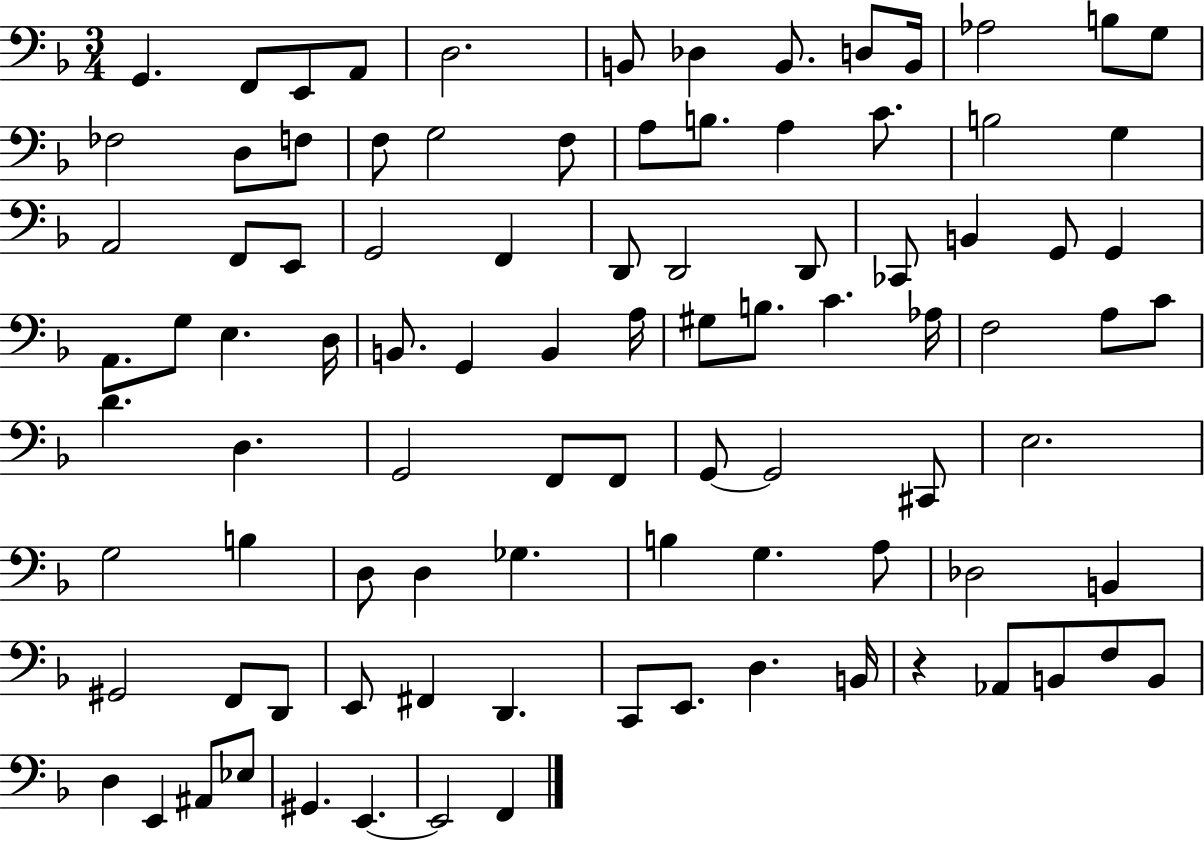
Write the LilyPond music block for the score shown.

{
  \clef bass
  \numericTimeSignature
  \time 3/4
  \key f \major
  g,4. f,8 e,8 a,8 | d2. | b,8 des4 b,8. d8 b,16 | aes2 b8 g8 | \break fes2 d8 f8 | f8 g2 f8 | a8 b8. a4 c'8. | b2 g4 | \break a,2 f,8 e,8 | g,2 f,4 | d,8 d,2 d,8 | ces,8 b,4 g,8 g,4 | \break a,8. g8 e4. d16 | b,8. g,4 b,4 a16 | gis8 b8. c'4. aes16 | f2 a8 c'8 | \break d'4. d4. | g,2 f,8 f,8 | g,8~ g,2 cis,8 | e2. | \break g2 b4 | d8 d4 ges4. | b4 g4. a8 | des2 b,4 | \break gis,2 f,8 d,8 | e,8 fis,4 d,4. | c,8 e,8. d4. b,16 | r4 aes,8 b,8 f8 b,8 | \break d4 e,4 ais,8 ees8 | gis,4. e,4.~ | e,2 f,4 | \bar "|."
}